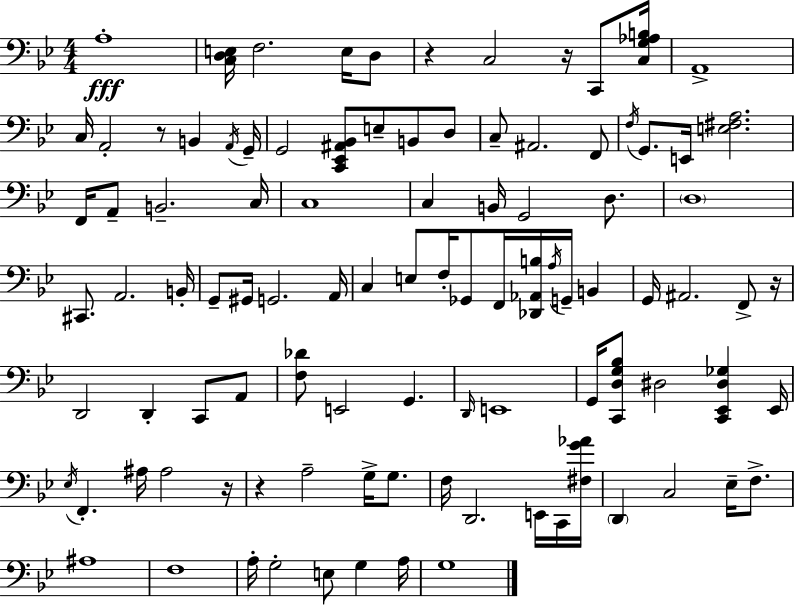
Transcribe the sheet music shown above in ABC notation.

X:1
T:
M:4/4
L:1/8
K:Gm clef=bass
!fff!.A,8 | [C,D,=E,]/2 F,6 =E,/2 D, | z2 C,4 z/2 C,, [C,G,_A,=B,]/2 | !accent!A,,8 |
C,/2 .A,,4 z =B,,2 {/A,,/2} !tenuto!G,,/2 | G,,4 [C,,E,,^A,,B,,] !tenuto!=E, =B,, D, | !tenuto!C, ^A,,6 F,, | {/F,/2} G,,3/2 =E,,/2 [=E,^F,A,]6 |
F,,/2 !tenuto!A,, !tenuto!=B,,6 C,/2 | C,8 | C,2 =B,,/2 G,,4 D,3/2 | D,8 |
^C,,3/2 A,,6 .=B,,/2 | !tenuto!G,, ^G,,/2 =G,,6 A,,/2 | C,2 =E, .F,/2 _G,, F,,/2 [_D,,_A,,=B,]/2 {/=A,/2} !tenuto!=G,,/2 =B,,2 | G,,/2 ^A,,6 !accent!F,, z/2 |
D,,4 .D,,2 C,, A,, | [F,_D] =E,,4 G,,3 | {D,,/2} =E,,8 | G,,/2 [C,,D,G,B,] ^D,4 [C,,E,,^D,_G,]2 E,,/2 |
{/E,/2} .F,,3 ^A,/2 ^A,4 z/2 | z2 !tenuto!A,4 !accent!G,/2 G,3/2 | F,/2 D,,6 =E,,/2 C,,/2 [^F,G_A]/2 | D,,2 C,4 !tenuto!E,/2 !accent!F,3/2 |
^A,8 | F,8 | .A,/2 .G,4 =E, G,2 A,/2 | G,8 |]